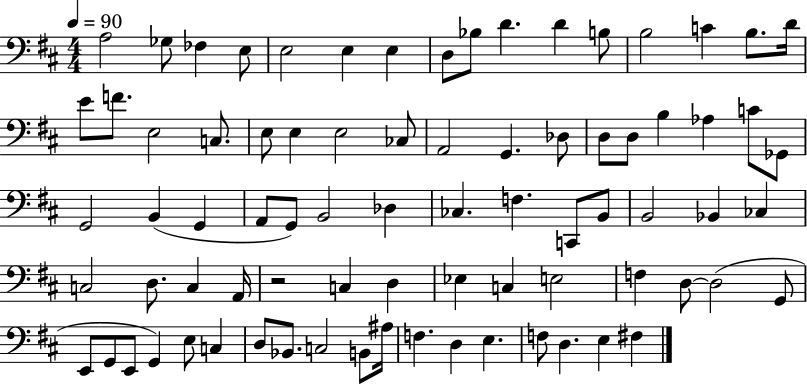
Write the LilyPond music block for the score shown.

{
  \clef bass
  \numericTimeSignature
  \time 4/4
  \key d \major
  \tempo 4 = 90
  a2 ges8 fes4 e8 | e2 e4 e4 | d8 bes8 d'4. d'4 b8 | b2 c'4 b8. d'16 | \break e'8 f'8. e2 c8. | e8 e4 e2 ces8 | a,2 g,4. des8 | d8 d8 b4 aes4 c'8 ges,8 | \break g,2 b,4( g,4 | a,8 g,8) b,2 des4 | ces4. f4. c,8 b,8 | b,2 bes,4 ces4 | \break c2 d8. c4 a,16 | r2 c4 d4 | ees4 c4 e2 | f4 d8~ d2( g,8 | \break e,8 g,8 e,8 g,4) e8 c4 | d8 bes,8. c2 b,8 ais16 | f4. d4 e4. | f8 d4. e4 fis4 | \break \bar "|."
}